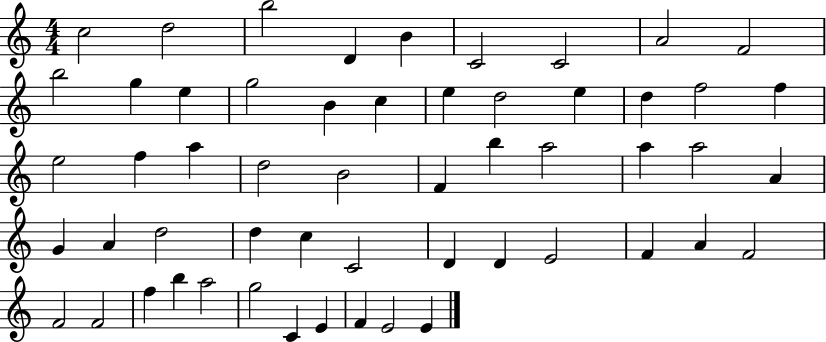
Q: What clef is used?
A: treble